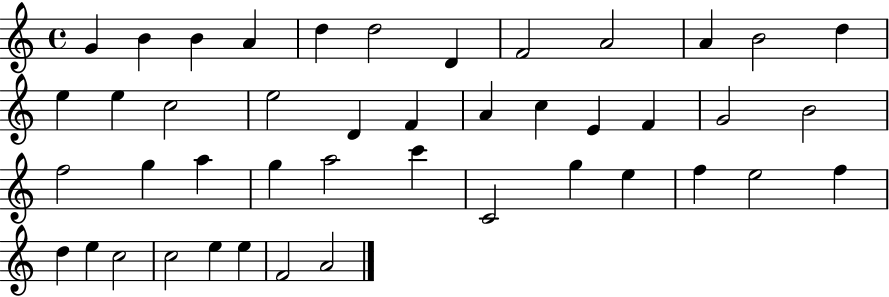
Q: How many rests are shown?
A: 0